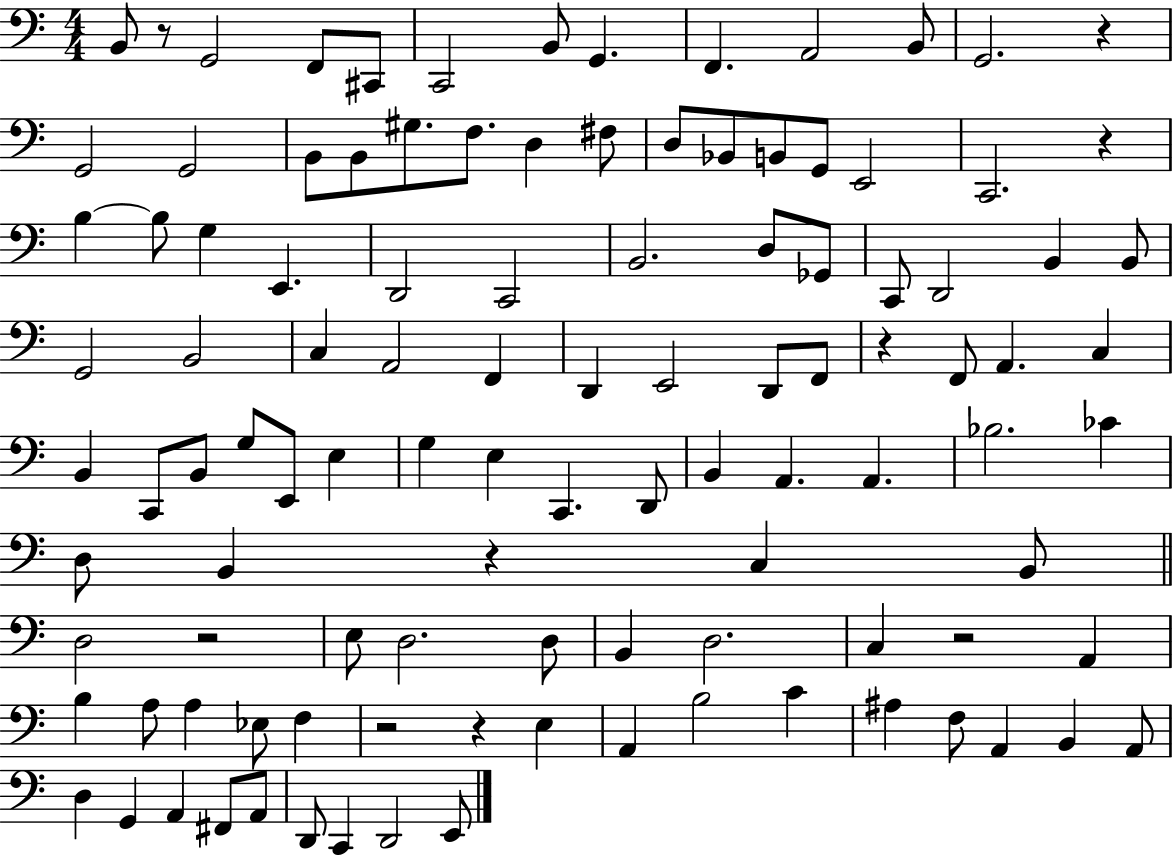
B2/e R/e G2/h F2/e C#2/e C2/h B2/e G2/q. F2/q. A2/h B2/e G2/h. R/q G2/h G2/h B2/e B2/e G#3/e. F3/e. D3/q F#3/e D3/e Bb2/e B2/e G2/e E2/h C2/h. R/q B3/q B3/e G3/q E2/q. D2/h C2/h B2/h. D3/e Gb2/e C2/e D2/h B2/q B2/e G2/h B2/h C3/q A2/h F2/q D2/q E2/h D2/e F2/e R/q F2/e A2/q. C3/q B2/q C2/e B2/e G3/e E2/e E3/q G3/q E3/q C2/q. D2/e B2/q A2/q. A2/q. Bb3/h. Cb4/q D3/e B2/q R/q C3/q B2/e D3/h R/h E3/e D3/h. D3/e B2/q D3/h. C3/q R/h A2/q B3/q A3/e A3/q Eb3/e F3/q R/h R/q E3/q A2/q B3/h C4/q A#3/q F3/e A2/q B2/q A2/e D3/q G2/q A2/q F#2/e A2/e D2/e C2/q D2/h E2/e